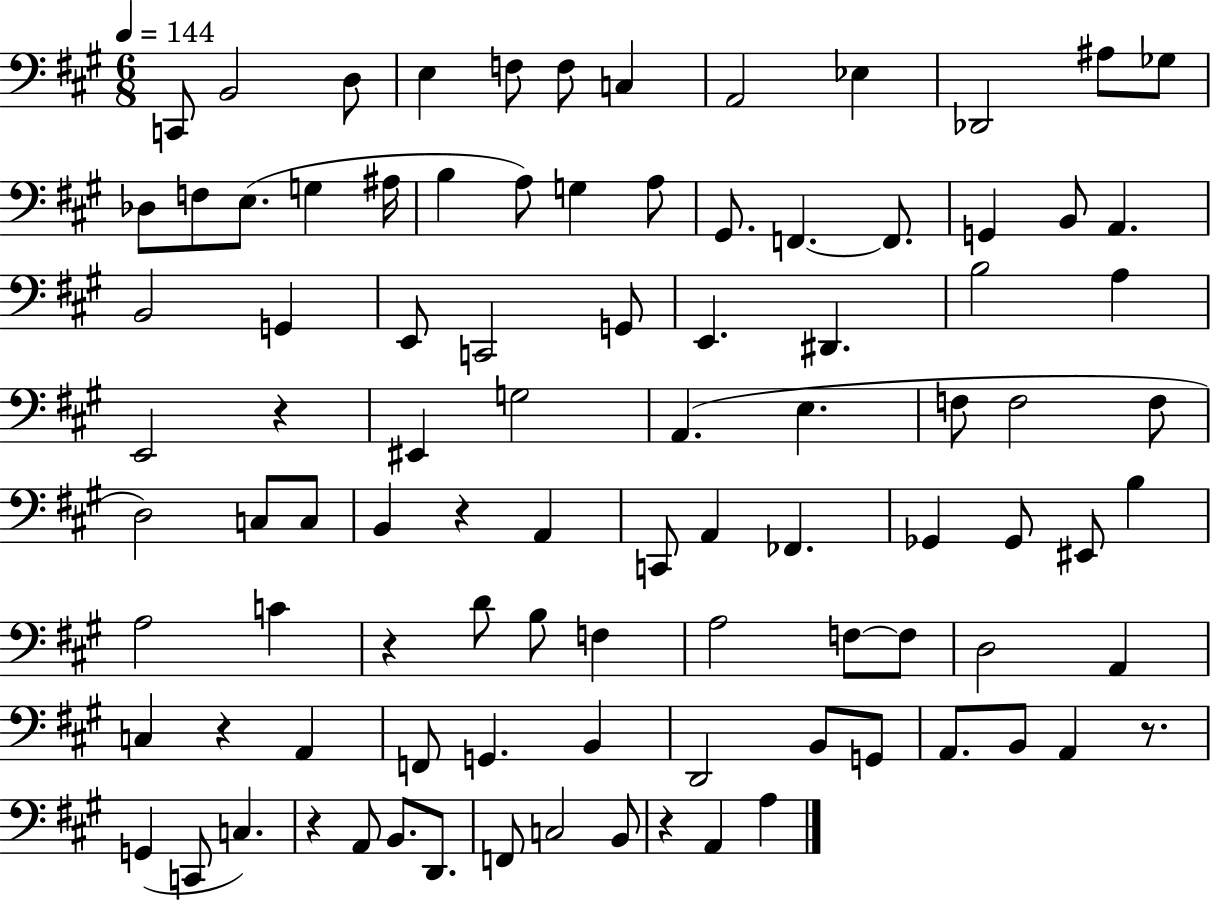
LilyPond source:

{
  \clef bass
  \numericTimeSignature
  \time 6/8
  \key a \major
  \tempo 4 = 144
  c,8 b,2 d8 | e4 f8 f8 c4 | a,2 ees4 | des,2 ais8 ges8 | \break des8 f8 e8.( g4 ais16 | b4 a8) g4 a8 | gis,8. f,4.~ f,8. | g,4 b,8 a,4. | \break b,2 g,4 | e,8 c,2 g,8 | e,4. dis,4. | b2 a4 | \break e,2 r4 | eis,4 g2 | a,4.( e4. | f8 f2 f8 | \break d2) c8 c8 | b,4 r4 a,4 | c,8 a,4 fes,4. | ges,4 ges,8 eis,8 b4 | \break a2 c'4 | r4 d'8 b8 f4 | a2 f8~ f8 | d2 a,4 | \break c4 r4 a,4 | f,8 g,4. b,4 | d,2 b,8 g,8 | a,8. b,8 a,4 r8. | \break g,4( c,8 c4.) | r4 a,8 b,8. d,8. | f,8 c2 b,8 | r4 a,4 a4 | \break \bar "|."
}